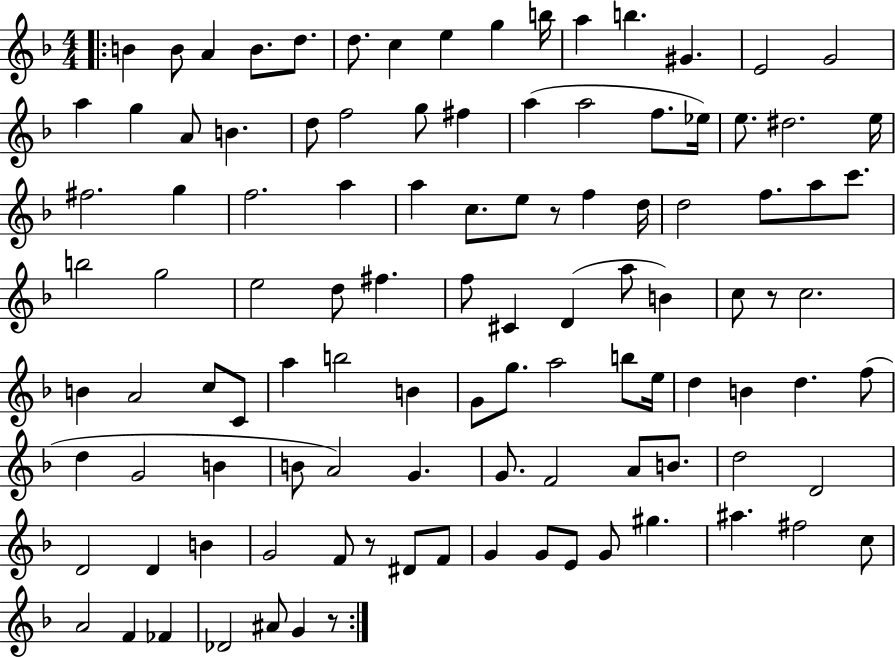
X:1
T:
M:4/4
L:1/8
K:F
|: =B2 =B A2 =B3/2 d3/2 | d3/2 c2 e2 g2 =b/2 | a2 =b3 ^G3 | E4 G4 |
a2 g2 A =B3 | d f4 g ^f2 | (a2 a4 f3/2 _e/2) | e3/2 ^d6 e/2 |
^f6 g2 | f6 a2 | a2 c3/2 e z f2 d/2 | d4 f3/2 a c'3/2 |
=b4 g4 | e4 d ^f3 | f ^C2 (D2 a =B2) | c z c6 |
=B2 A4 c C | a2 =b4 =B2 | G g3/2 a4 =b e/2 | d2 =B2 d3 (f |
d2 G4 =B2 | =B A4) G3 | G3/2 F4 A =B3/2 | d4 D4 |
D4 D2 =B2 | G4 F z ^D F | G2 G E G ^g3 | ^a3 ^f4 c |
A4 F2 _F2 | _D4 ^A G2 z :|